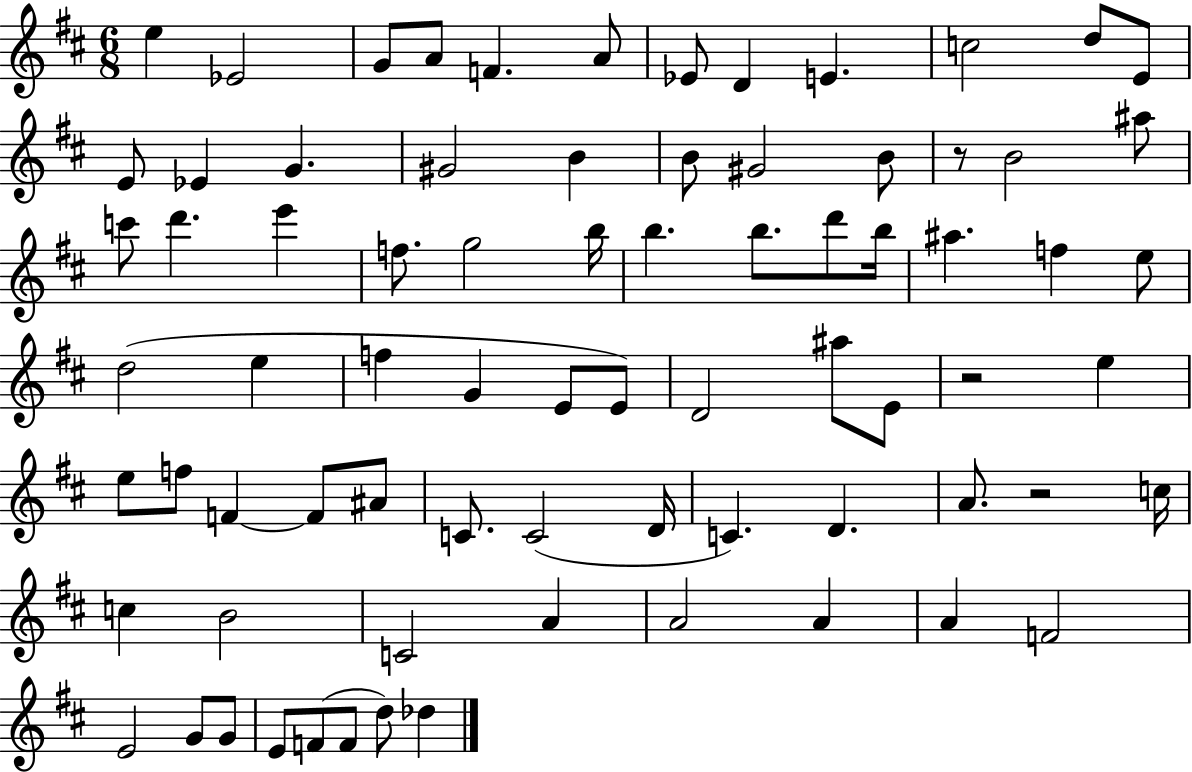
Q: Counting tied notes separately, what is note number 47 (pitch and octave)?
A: F5